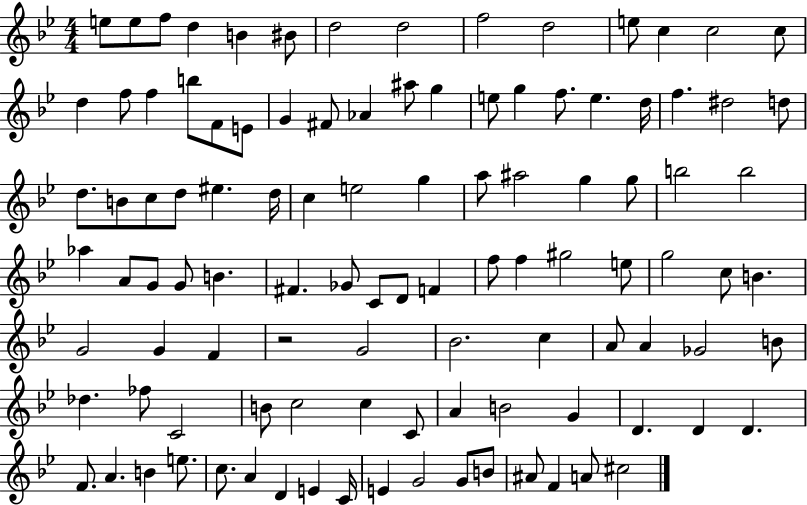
E5/e E5/e F5/e D5/q B4/q B#4/e D5/h D5/h F5/h D5/h E5/e C5/q C5/h C5/e D5/q F5/e F5/q B5/e F4/e E4/e G4/q F#4/e Ab4/q A#5/e G5/q E5/e G5/q F5/e. E5/q. D5/s F5/q. D#5/h D5/e D5/e. B4/e C5/e D5/e E#5/q. D5/s C5/q E5/h G5/q A5/e A#5/h G5/q G5/e B5/h B5/h Ab5/q A4/e G4/e G4/e B4/q. F#4/q. Gb4/e C4/e D4/e F4/q F5/e F5/q G#5/h E5/e G5/h C5/e B4/q. G4/h G4/q F4/q R/h G4/h Bb4/h. C5/q A4/e A4/q Gb4/h B4/e Db5/q. Fb5/e C4/h B4/e C5/h C5/q C4/e A4/q B4/h G4/q D4/q. D4/q D4/q. F4/e. A4/q. B4/q E5/e. C5/e. A4/q D4/q E4/q C4/s E4/q G4/h G4/e B4/e A#4/e F4/q A4/e C#5/h